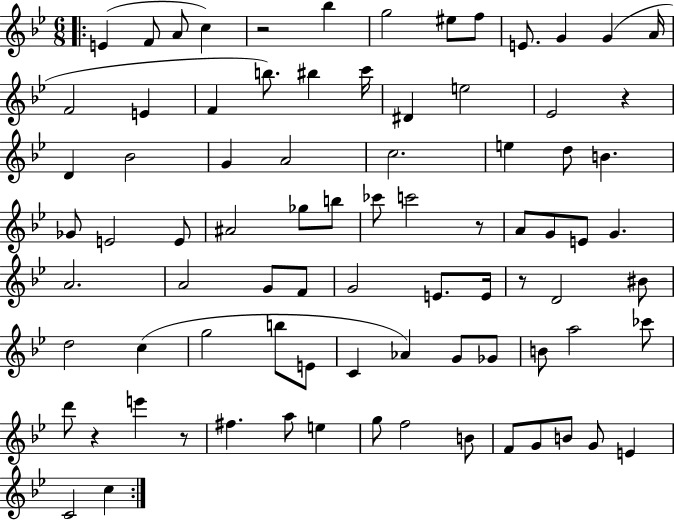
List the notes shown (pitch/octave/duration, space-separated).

E4/q F4/e A4/e C5/q R/h Bb5/q G5/h E#5/e F5/e E4/e. G4/q G4/q A4/s F4/h E4/q F4/q B5/e. B#5/q C6/s D#4/q E5/h Eb4/h R/q D4/q Bb4/h G4/q A4/h C5/h. E5/q D5/e B4/q. Gb4/e E4/h E4/e A#4/h Gb5/e B5/e Cb6/e C6/h R/e A4/e G4/e E4/e G4/q. A4/h. A4/h G4/e F4/e G4/h E4/e. E4/s R/e D4/h B#4/e D5/h C5/q G5/h B5/e E4/e C4/q Ab4/q G4/e Gb4/e B4/e A5/h Cb6/e D6/e R/q E6/q R/e F#5/q. A5/e E5/q G5/e F5/h B4/e F4/e G4/e B4/e G4/e E4/q C4/h C5/q